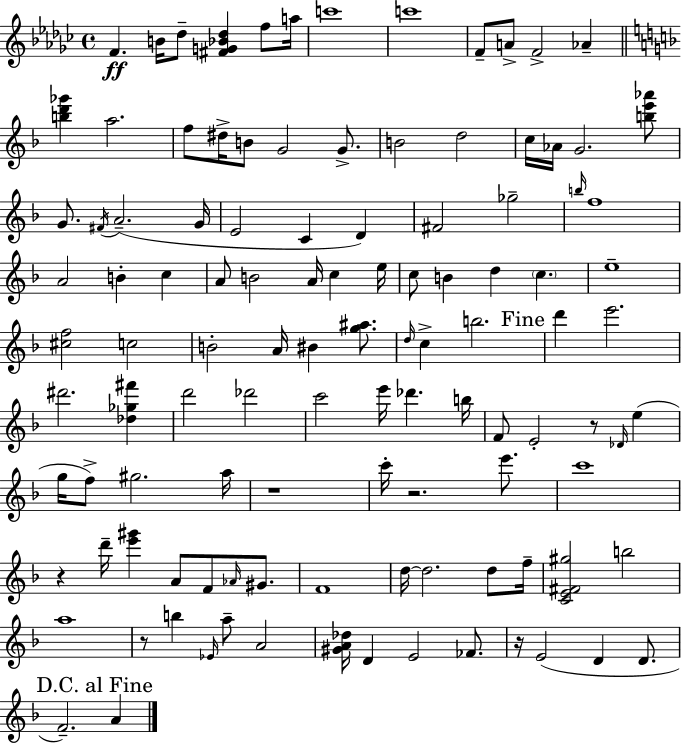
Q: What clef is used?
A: treble